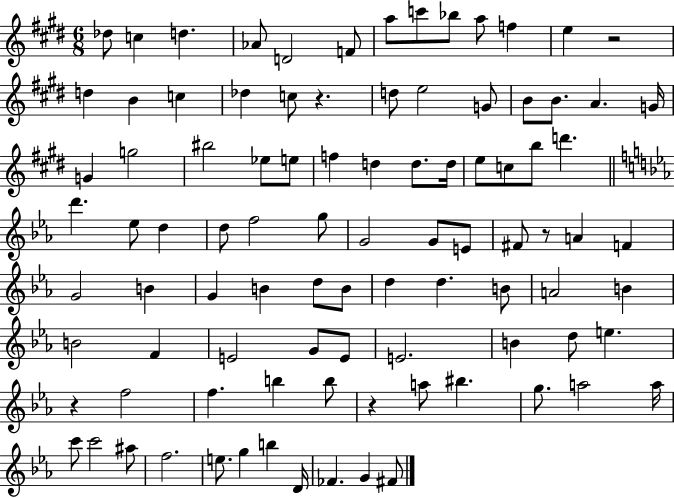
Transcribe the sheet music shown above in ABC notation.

X:1
T:
M:6/8
L:1/8
K:E
_d =c2 =d3 | _A =D4 =F | a =c' _b a =f2 | e2 z4 |
=d2 B2 =c2 | _d2 =c z3 | =d e4 =G | B B3/2 A3 =G/2 |
=G2 =g4 | ^b4 _e =e | =f2 =d2 =d3/2 =d/2 | e =c b =d'3 ||
K:Eb
d'3 e d2 | d f4 g | G4 G =E | ^F z =A2 =F2 |
G4 =B2 | G2 =B2 d =B | d2 d3 =B | =A4 =B2 |
=B4 F2 | =E4 G =E | =E6 | =B2 d =e3 |
z2 f4 | f3 =b2 =b | z2 =a ^b3 | g3/2 =a4 =a/2 |
c' c'4 ^a | f6 | =e3/2 g2 =b2 D/2 | _F3 G2 ^F |]